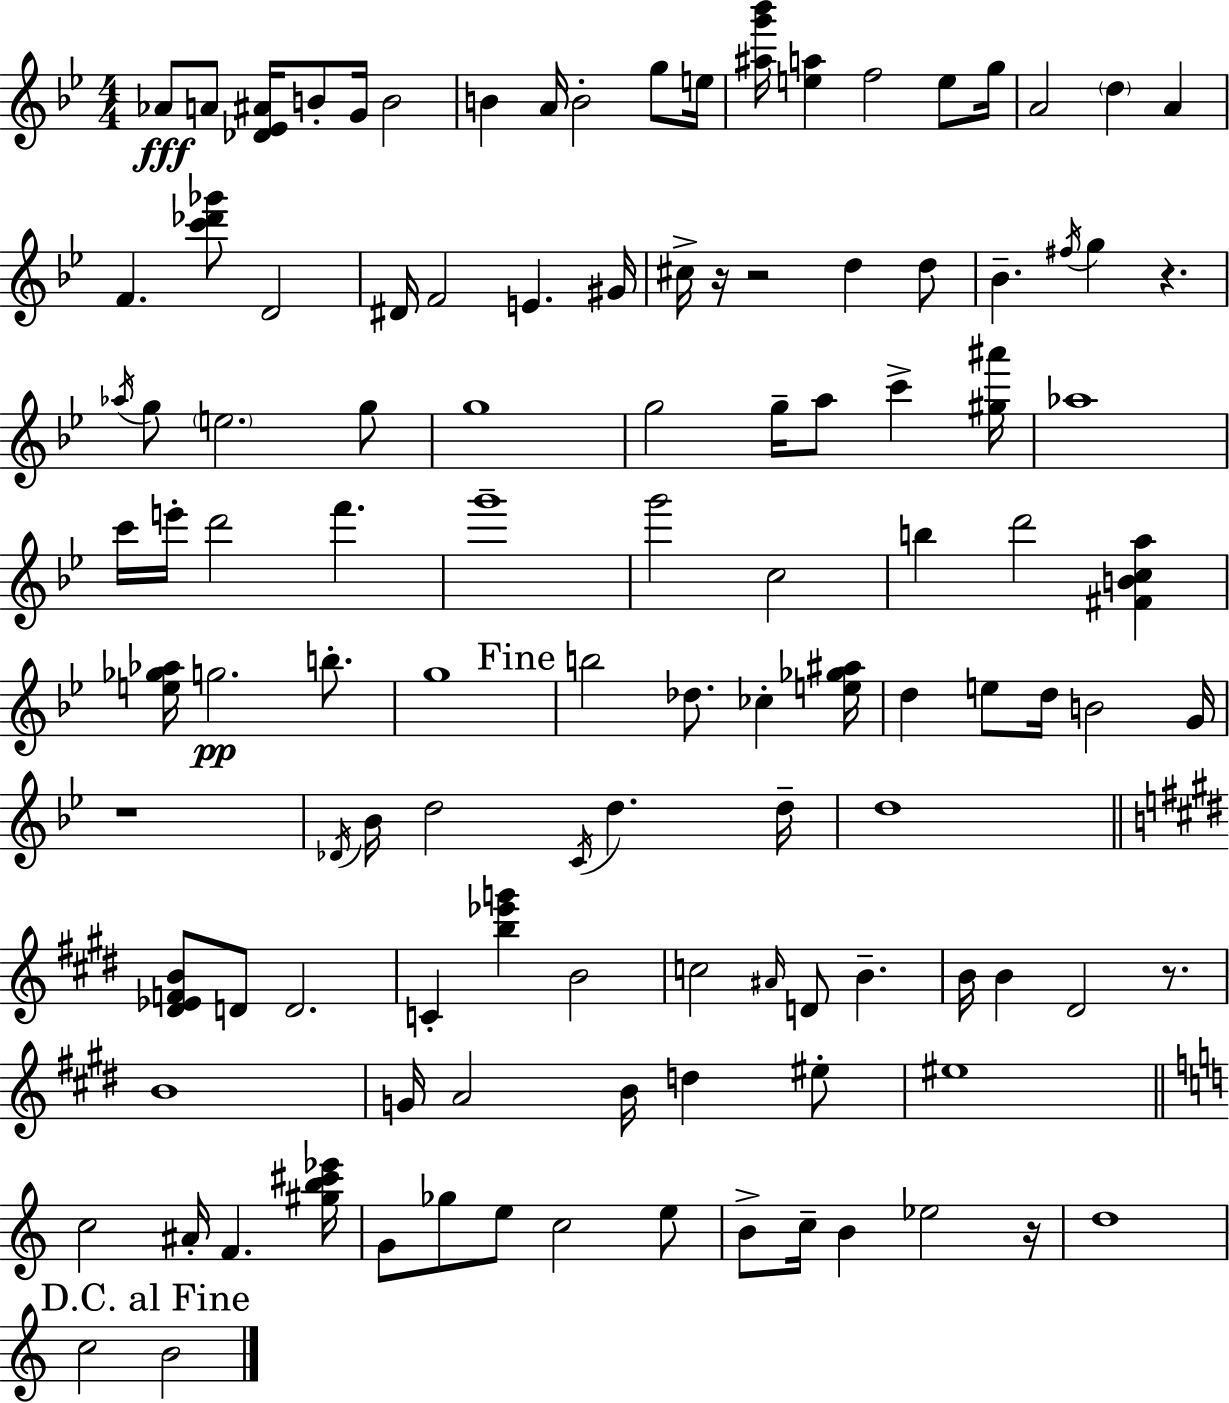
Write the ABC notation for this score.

X:1
T:
M:4/4
L:1/8
K:Bb
!fff!_A =A [_DE^A]/2 .=B G/2 =B4 | =B2 A/2 .=B4 g =e/2 | [^ag'b']/2 [=e=a]2 f4 =e g/2 | A4 d2 A2 |
F3 [c'_d'_g'] =D4 | ^D/2 F4 =E3 ^G/2 | !accent!^c/2 z/2 z4 d2 d | !tenuto!B3 {/^f/2} g2 z3 |
{/_a/2} g =e6 g | g8 | g4 !tenuto!g/2 a !accent!c'2 [^g^a']/2 | _a8 |
c'/2 .=e'/2 d'4 f'3 | !tenuto!g'8 | g'4 c4 | =b2 d'4 [^F=Bca]2 |
[=e_g_a]/2 !pp!=g6 .=b3/2 | g8 "^Fine"| =b4 _d3/2 ._c2 [=e_g^a]/2 | d2 =e d/2 =B4 G/2 |
z8 | {/_D/2} B/2 =d4 {/C/2} =d3 !tenuto!=d/2 | d8 ||
K:E
[D_E=FB] =D =D6 | .=C2 [b_e'=g']2 B4 | =c4 {^A/2} =D !tenuto!B3 | B/2 B2 D4 z3/2 |
B8 | =G/2 A4 B/2 =d2 .^e | ^e8 ||
K:C
c4 .^A/2 F3 [^gb^c'_e']/2 | G _g e c4 e | !accent!B !tenuto!c/2 B2 _e4 z/2 | d8 |
c4 B4 "^D.C. al Fine"|]